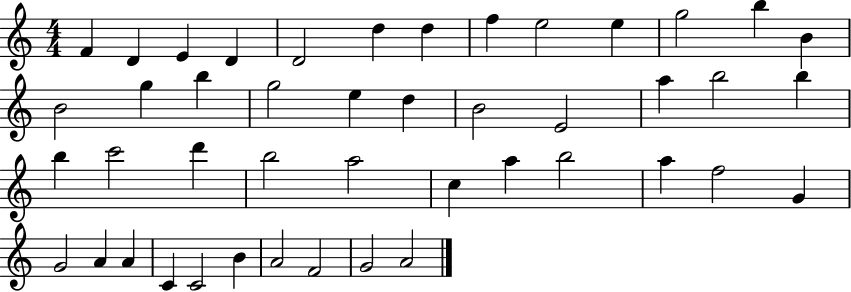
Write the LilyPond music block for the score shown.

{
  \clef treble
  \numericTimeSignature
  \time 4/4
  \key c \major
  f'4 d'4 e'4 d'4 | d'2 d''4 d''4 | f''4 e''2 e''4 | g''2 b''4 b'4 | \break b'2 g''4 b''4 | g''2 e''4 d''4 | b'2 e'2 | a''4 b''2 b''4 | \break b''4 c'''2 d'''4 | b''2 a''2 | c''4 a''4 b''2 | a''4 f''2 g'4 | \break g'2 a'4 a'4 | c'4 c'2 b'4 | a'2 f'2 | g'2 a'2 | \break \bar "|."
}